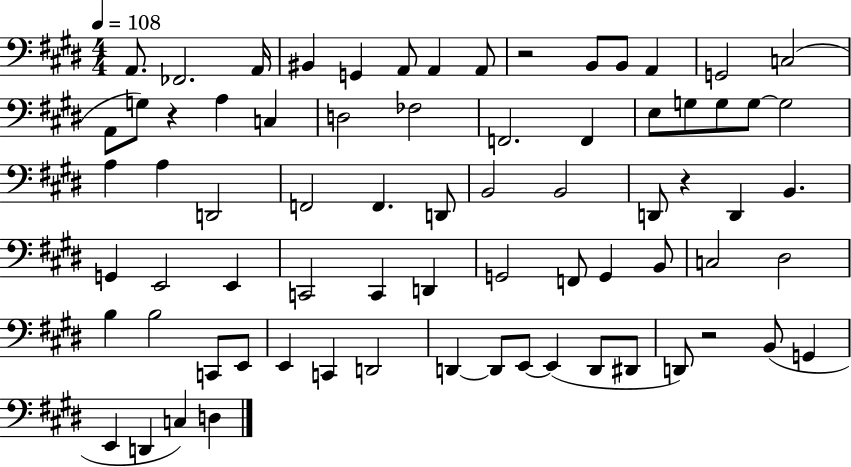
{
  \clef bass
  \numericTimeSignature
  \time 4/4
  \key e \major
  \tempo 4 = 108
  a,8. fes,2. a,16 | bis,4 g,4 a,8 a,4 a,8 | r2 b,8 b,8 a,4 | g,2 c2( | \break a,8 g8) r4 a4 c4 | d2 fes2 | f,2. f,4 | e8 g8 g8 g8~ g2 | \break a4 a4 d,2 | f,2 f,4. d,8 | b,2 b,2 | d,8 r4 d,4 b,4. | \break g,4 e,2 e,4 | c,2 c,4 d,4 | g,2 f,8 g,4 b,8 | c2 dis2 | \break b4 b2 c,8 e,8 | e,4 c,4 d,2 | d,4~ d,8 e,8~ e,4( d,8 dis,8 | d,8) r2 b,8( g,4 | \break e,4 d,4 c4) d4 | \bar "|."
}